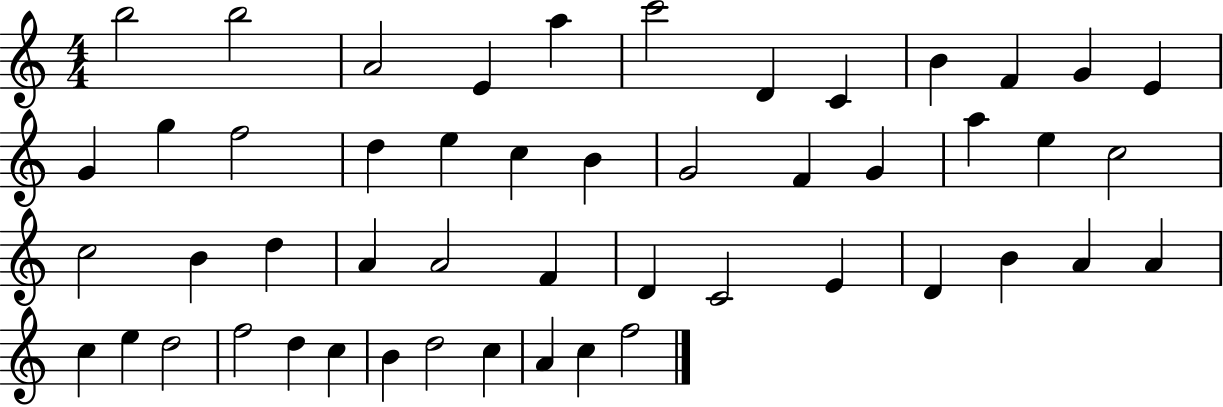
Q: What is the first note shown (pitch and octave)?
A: B5